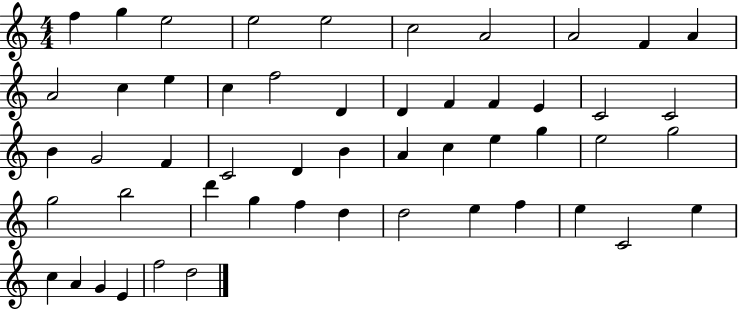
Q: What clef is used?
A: treble